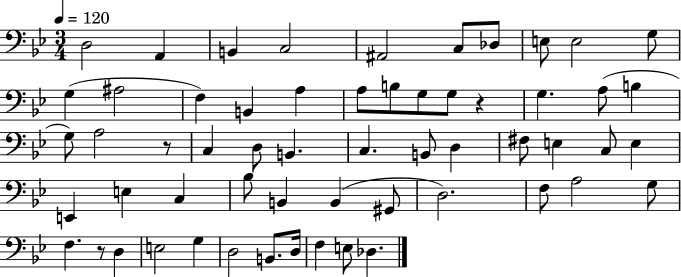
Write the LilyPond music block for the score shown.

{
  \clef bass
  \numericTimeSignature
  \time 3/4
  \key bes \major
  \tempo 4 = 120
  d2 a,4 | b,4 c2 | ais,2 c8 des8 | e8 e2 g8 | \break g4( ais2 | f4) b,4 a4 | a8 b8 g8 g8 r4 | g4. a8( b4 | \break g8) a2 r8 | c4 d8 b,4. | c4. b,8 d4 | fis8 e4 c8 e4 | \break e,4 e4 c4 | bes8 b,4 b,4( gis,8 | d2.) | f8 a2 g8 | \break f4. r8 d4 | e2 g4 | d2 b,8. d16 | f4 e8 des4. | \break \bar "|."
}